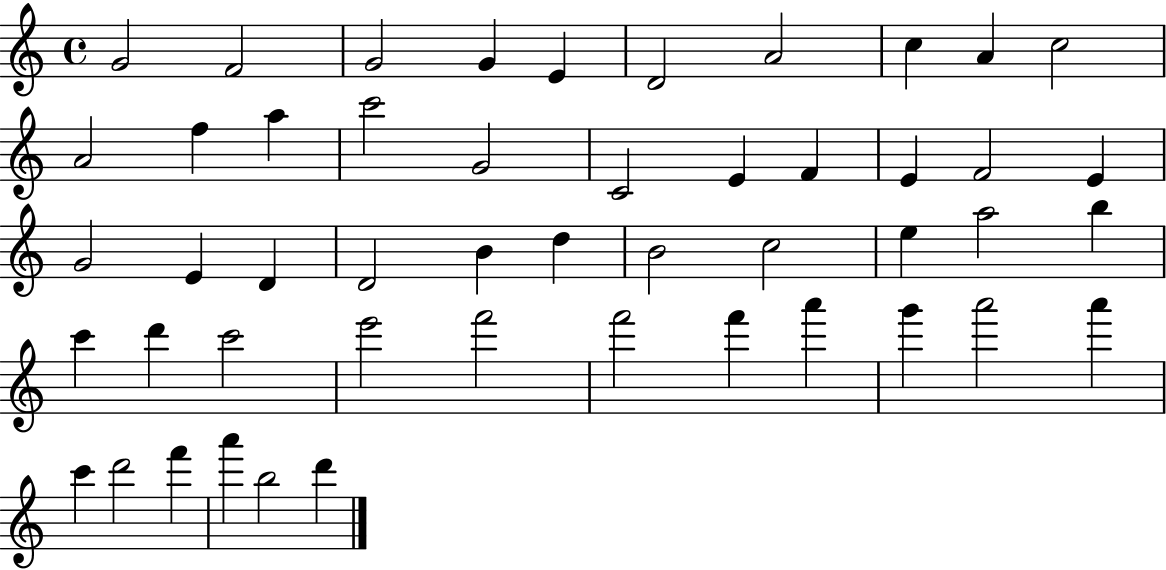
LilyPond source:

{
  \clef treble
  \time 4/4
  \defaultTimeSignature
  \key c \major
  g'2 f'2 | g'2 g'4 e'4 | d'2 a'2 | c''4 a'4 c''2 | \break a'2 f''4 a''4 | c'''2 g'2 | c'2 e'4 f'4 | e'4 f'2 e'4 | \break g'2 e'4 d'4 | d'2 b'4 d''4 | b'2 c''2 | e''4 a''2 b''4 | \break c'''4 d'''4 c'''2 | e'''2 f'''2 | f'''2 f'''4 a'''4 | g'''4 a'''2 a'''4 | \break c'''4 d'''2 f'''4 | a'''4 b''2 d'''4 | \bar "|."
}